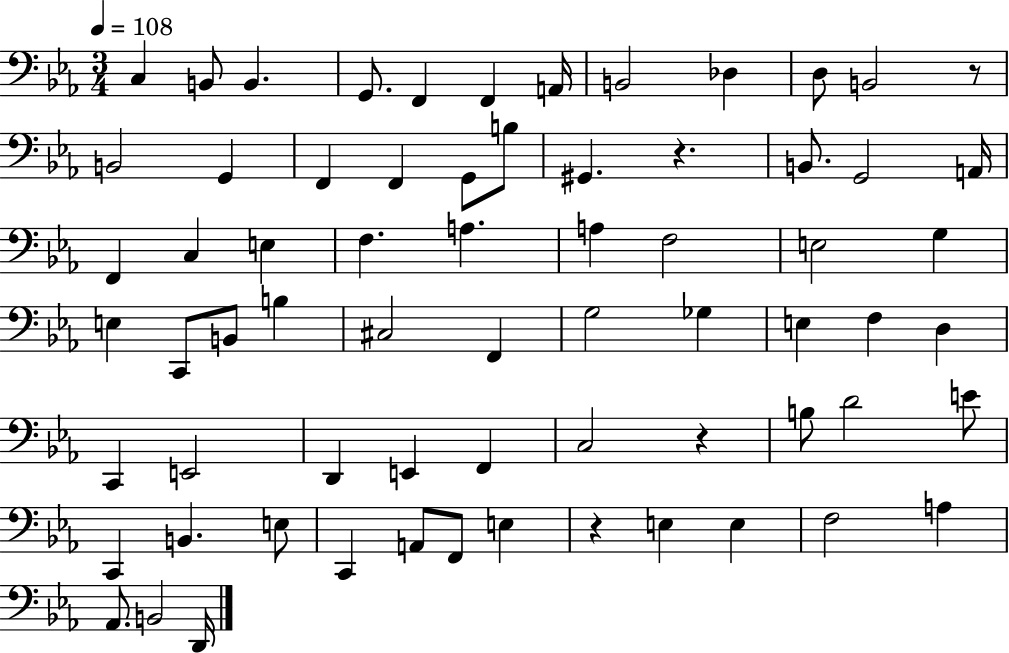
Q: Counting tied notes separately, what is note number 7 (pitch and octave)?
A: A2